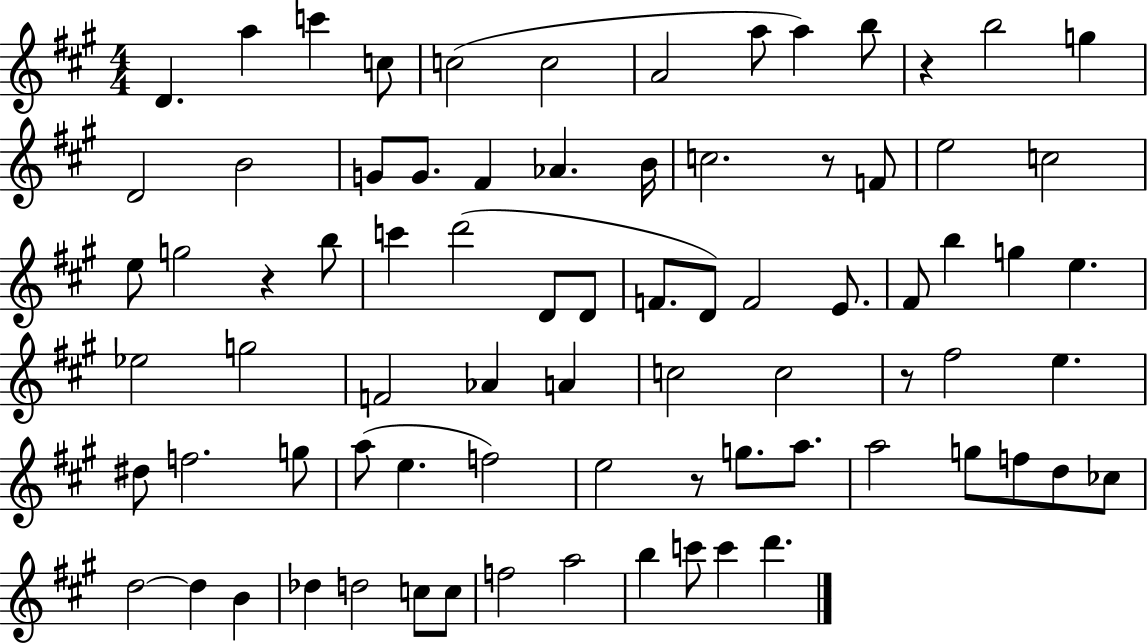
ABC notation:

X:1
T:
M:4/4
L:1/8
K:A
D3 a2 =c'2 =c | (=c4 =c4 | A4 a a2) b | z2 b4 =g2 |
D4 B4 | =G =G3/2 F2 _A3 B/2 | =c6 z =F | e4 =c4 |
e =g4 z2 b | =c'2 (d'4 D D | =F3/2 D) =F4 E3/2 | F b2 =g2 e3 |
_e4 =g4 | =F4 _A2 =A2 | =c4 =c4 | z f4 e3 |
^d =f6 =g | (a e3 =f4) | e4 z =g3/2 a3/2 | a4 =g =f d _c |
d4- d2 B2 | _d2 =d4 =c =c | =f4 a4 | b2 =c' =c'2 d'3 |]